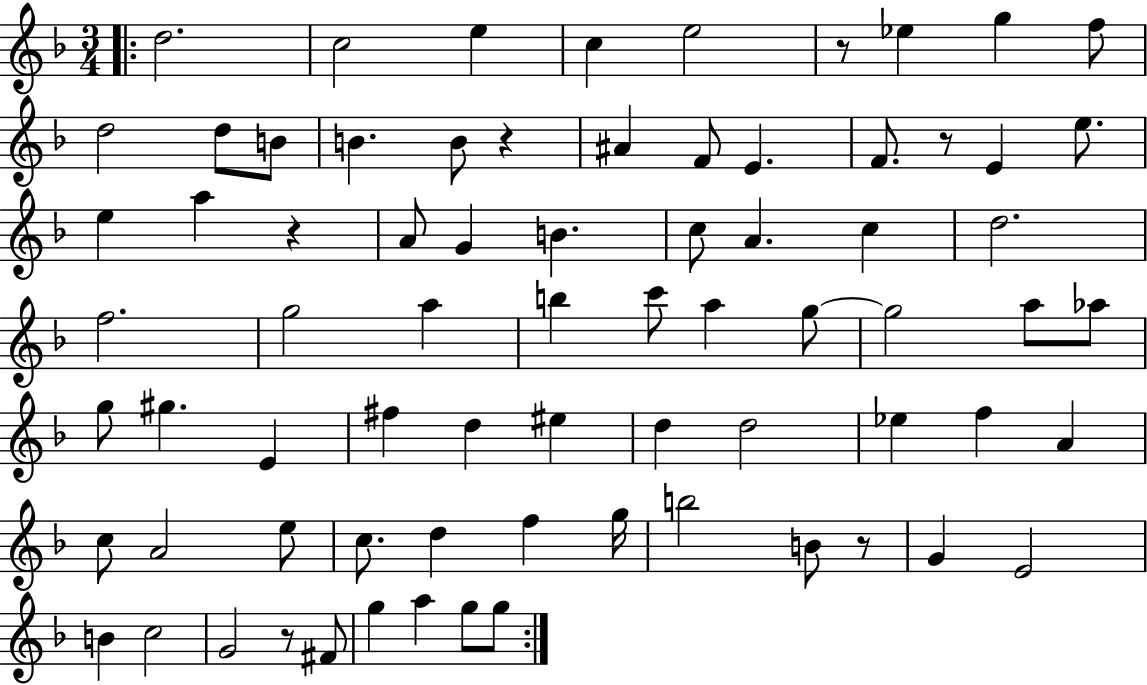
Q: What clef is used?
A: treble